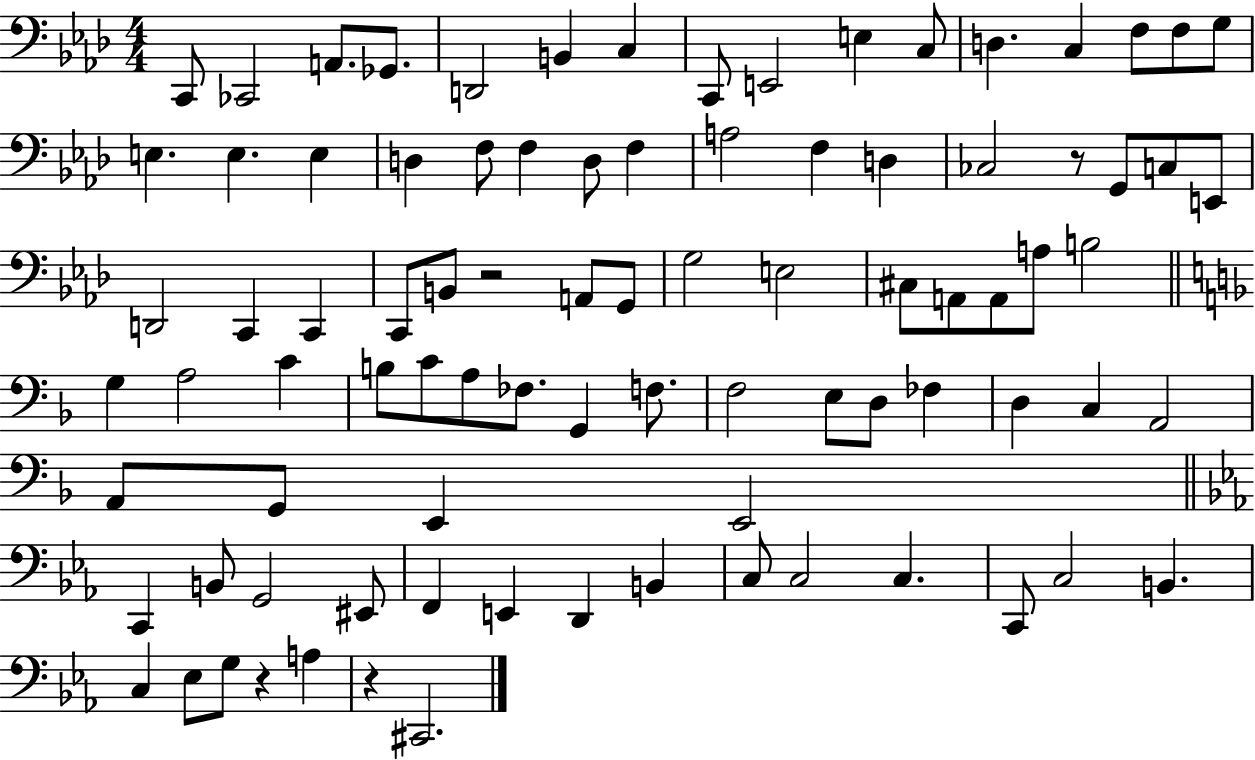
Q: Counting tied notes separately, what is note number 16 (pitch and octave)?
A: G3